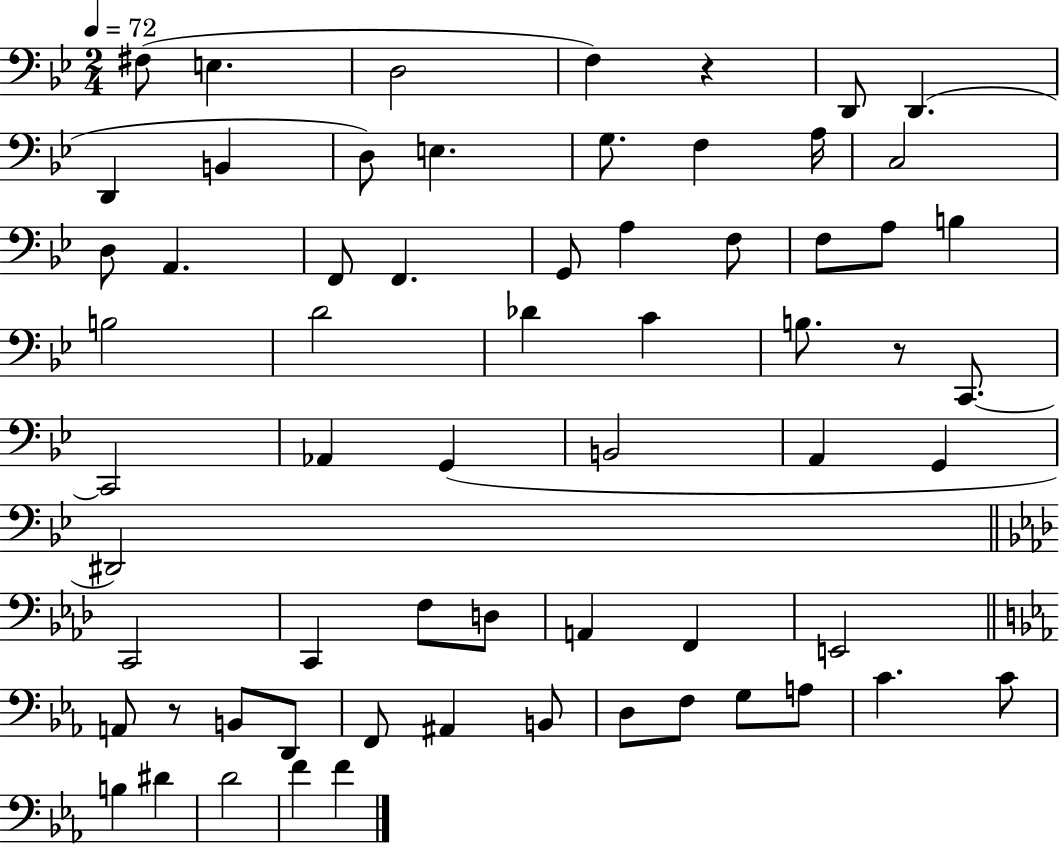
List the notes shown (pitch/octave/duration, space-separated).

F#3/e E3/q. D3/h F3/q R/q D2/e D2/q. D2/q B2/q D3/e E3/q. G3/e. F3/q A3/s C3/h D3/e A2/q. F2/e F2/q. G2/e A3/q F3/e F3/e A3/e B3/q B3/h D4/h Db4/q C4/q B3/e. R/e C2/e. C2/h Ab2/q G2/q B2/h A2/q G2/q D#2/h C2/h C2/q F3/e D3/e A2/q F2/q E2/h A2/e R/e B2/e D2/e F2/e A#2/q B2/e D3/e F3/e G3/e A3/e C4/q. C4/e B3/q D#4/q D4/h F4/q F4/q